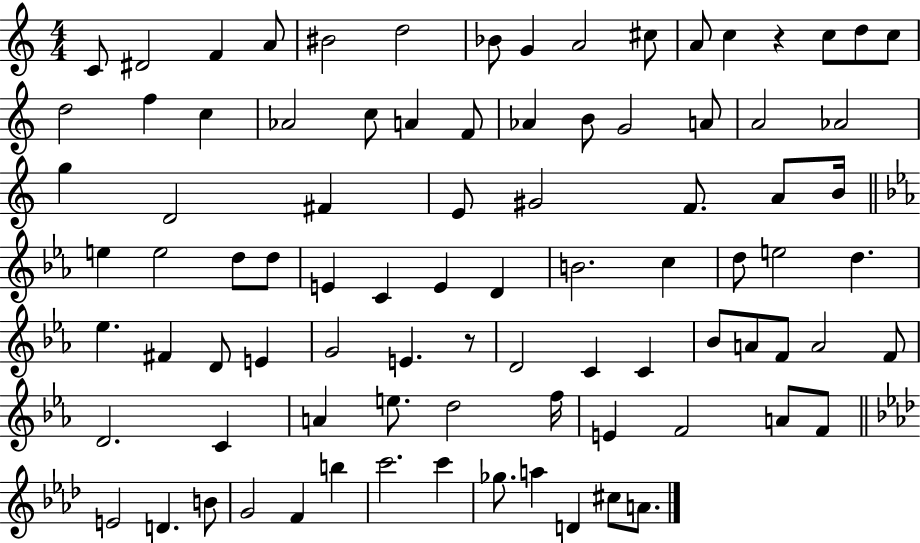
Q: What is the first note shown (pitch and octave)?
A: C4